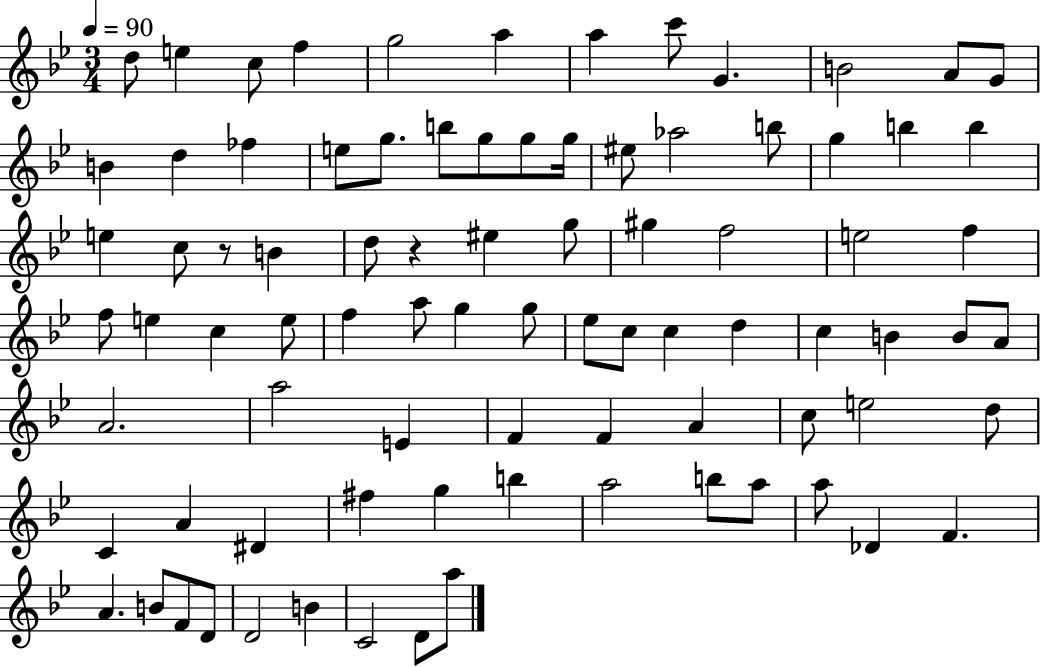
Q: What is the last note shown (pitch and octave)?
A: A5